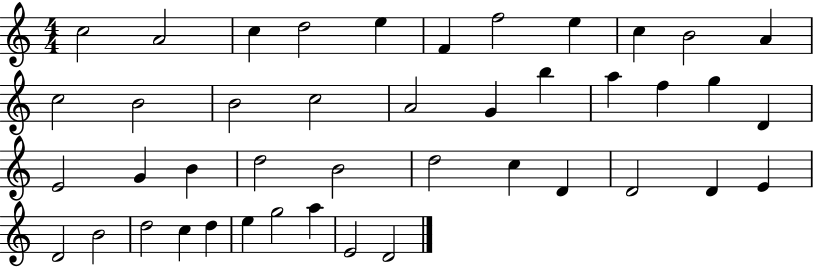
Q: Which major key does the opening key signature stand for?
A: C major